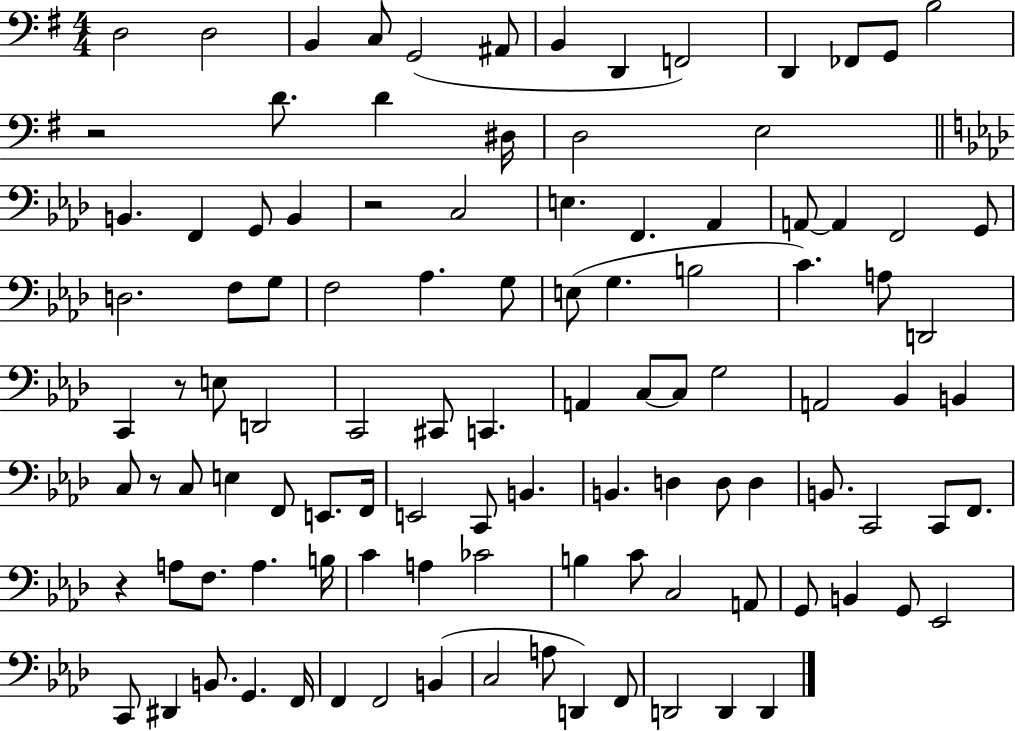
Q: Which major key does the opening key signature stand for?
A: G major